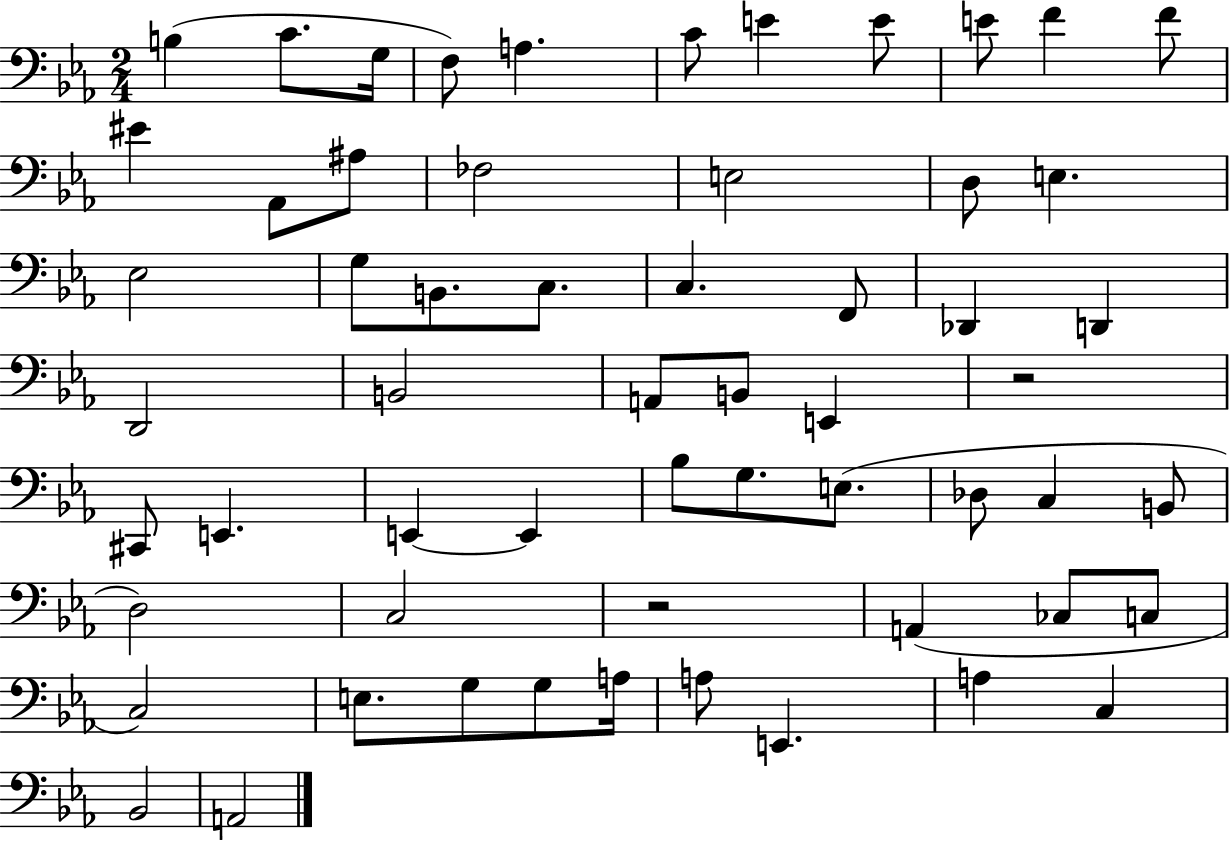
{
  \clef bass
  \numericTimeSignature
  \time 2/4
  \key ees \major
  b4( c'8. g16 | f8) a4. | c'8 e'4 e'8 | e'8 f'4 f'8 | \break eis'4 aes,8 ais8 | fes2 | e2 | d8 e4. | \break ees2 | g8 b,8. c8. | c4. f,8 | des,4 d,4 | \break d,2 | b,2 | a,8 b,8 e,4 | r2 | \break cis,8 e,4. | e,4~ e,4 | bes8 g8. e8.( | des8 c4 b,8 | \break d2) | c2 | r2 | a,4( ces8 c8 | \break c2) | e8. g8 g8 a16 | a8 e,4. | a4 c4 | \break bes,2 | a,2 | \bar "|."
}